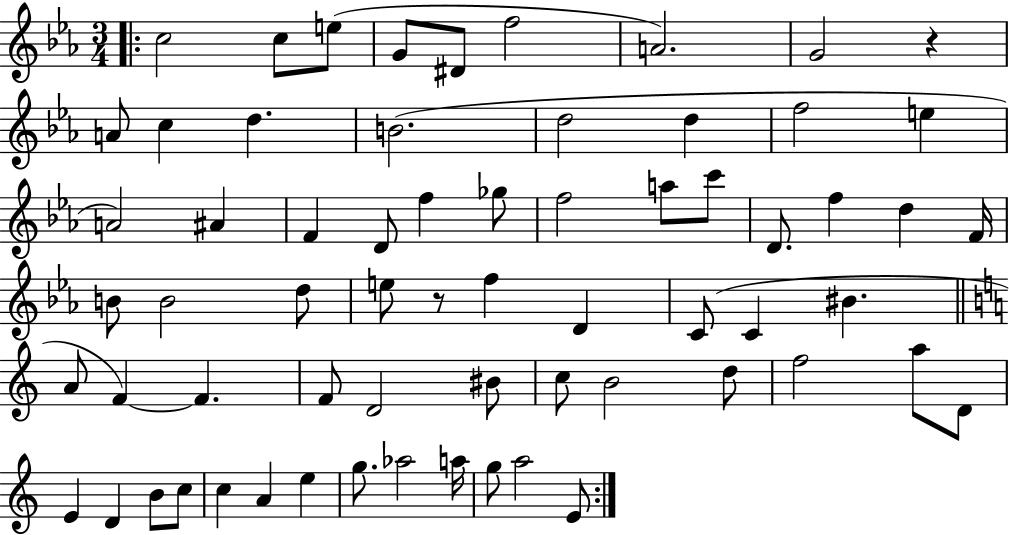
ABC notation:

X:1
T:
M:3/4
L:1/8
K:Eb
|: c4 c (=e | G ^D f4 | =A6) | G4 z2 |
=A c2 d3 | (=B6 | d4 d2 | f4 =e2 |
=A4) ^A2 | F2 D f2 _g | f4 =a c' | D3/2 f2 d2 F/2 |
=B =B4 d | =e z f2 D2 | (C C2 ^B3 ||
K:C
A F2-) F3 | F D4 ^B | c B4 d | f4 a D |
E2 D2 B c | c2 A2 e2 | g3/2 _a4 =a/2 | g a4 E :|